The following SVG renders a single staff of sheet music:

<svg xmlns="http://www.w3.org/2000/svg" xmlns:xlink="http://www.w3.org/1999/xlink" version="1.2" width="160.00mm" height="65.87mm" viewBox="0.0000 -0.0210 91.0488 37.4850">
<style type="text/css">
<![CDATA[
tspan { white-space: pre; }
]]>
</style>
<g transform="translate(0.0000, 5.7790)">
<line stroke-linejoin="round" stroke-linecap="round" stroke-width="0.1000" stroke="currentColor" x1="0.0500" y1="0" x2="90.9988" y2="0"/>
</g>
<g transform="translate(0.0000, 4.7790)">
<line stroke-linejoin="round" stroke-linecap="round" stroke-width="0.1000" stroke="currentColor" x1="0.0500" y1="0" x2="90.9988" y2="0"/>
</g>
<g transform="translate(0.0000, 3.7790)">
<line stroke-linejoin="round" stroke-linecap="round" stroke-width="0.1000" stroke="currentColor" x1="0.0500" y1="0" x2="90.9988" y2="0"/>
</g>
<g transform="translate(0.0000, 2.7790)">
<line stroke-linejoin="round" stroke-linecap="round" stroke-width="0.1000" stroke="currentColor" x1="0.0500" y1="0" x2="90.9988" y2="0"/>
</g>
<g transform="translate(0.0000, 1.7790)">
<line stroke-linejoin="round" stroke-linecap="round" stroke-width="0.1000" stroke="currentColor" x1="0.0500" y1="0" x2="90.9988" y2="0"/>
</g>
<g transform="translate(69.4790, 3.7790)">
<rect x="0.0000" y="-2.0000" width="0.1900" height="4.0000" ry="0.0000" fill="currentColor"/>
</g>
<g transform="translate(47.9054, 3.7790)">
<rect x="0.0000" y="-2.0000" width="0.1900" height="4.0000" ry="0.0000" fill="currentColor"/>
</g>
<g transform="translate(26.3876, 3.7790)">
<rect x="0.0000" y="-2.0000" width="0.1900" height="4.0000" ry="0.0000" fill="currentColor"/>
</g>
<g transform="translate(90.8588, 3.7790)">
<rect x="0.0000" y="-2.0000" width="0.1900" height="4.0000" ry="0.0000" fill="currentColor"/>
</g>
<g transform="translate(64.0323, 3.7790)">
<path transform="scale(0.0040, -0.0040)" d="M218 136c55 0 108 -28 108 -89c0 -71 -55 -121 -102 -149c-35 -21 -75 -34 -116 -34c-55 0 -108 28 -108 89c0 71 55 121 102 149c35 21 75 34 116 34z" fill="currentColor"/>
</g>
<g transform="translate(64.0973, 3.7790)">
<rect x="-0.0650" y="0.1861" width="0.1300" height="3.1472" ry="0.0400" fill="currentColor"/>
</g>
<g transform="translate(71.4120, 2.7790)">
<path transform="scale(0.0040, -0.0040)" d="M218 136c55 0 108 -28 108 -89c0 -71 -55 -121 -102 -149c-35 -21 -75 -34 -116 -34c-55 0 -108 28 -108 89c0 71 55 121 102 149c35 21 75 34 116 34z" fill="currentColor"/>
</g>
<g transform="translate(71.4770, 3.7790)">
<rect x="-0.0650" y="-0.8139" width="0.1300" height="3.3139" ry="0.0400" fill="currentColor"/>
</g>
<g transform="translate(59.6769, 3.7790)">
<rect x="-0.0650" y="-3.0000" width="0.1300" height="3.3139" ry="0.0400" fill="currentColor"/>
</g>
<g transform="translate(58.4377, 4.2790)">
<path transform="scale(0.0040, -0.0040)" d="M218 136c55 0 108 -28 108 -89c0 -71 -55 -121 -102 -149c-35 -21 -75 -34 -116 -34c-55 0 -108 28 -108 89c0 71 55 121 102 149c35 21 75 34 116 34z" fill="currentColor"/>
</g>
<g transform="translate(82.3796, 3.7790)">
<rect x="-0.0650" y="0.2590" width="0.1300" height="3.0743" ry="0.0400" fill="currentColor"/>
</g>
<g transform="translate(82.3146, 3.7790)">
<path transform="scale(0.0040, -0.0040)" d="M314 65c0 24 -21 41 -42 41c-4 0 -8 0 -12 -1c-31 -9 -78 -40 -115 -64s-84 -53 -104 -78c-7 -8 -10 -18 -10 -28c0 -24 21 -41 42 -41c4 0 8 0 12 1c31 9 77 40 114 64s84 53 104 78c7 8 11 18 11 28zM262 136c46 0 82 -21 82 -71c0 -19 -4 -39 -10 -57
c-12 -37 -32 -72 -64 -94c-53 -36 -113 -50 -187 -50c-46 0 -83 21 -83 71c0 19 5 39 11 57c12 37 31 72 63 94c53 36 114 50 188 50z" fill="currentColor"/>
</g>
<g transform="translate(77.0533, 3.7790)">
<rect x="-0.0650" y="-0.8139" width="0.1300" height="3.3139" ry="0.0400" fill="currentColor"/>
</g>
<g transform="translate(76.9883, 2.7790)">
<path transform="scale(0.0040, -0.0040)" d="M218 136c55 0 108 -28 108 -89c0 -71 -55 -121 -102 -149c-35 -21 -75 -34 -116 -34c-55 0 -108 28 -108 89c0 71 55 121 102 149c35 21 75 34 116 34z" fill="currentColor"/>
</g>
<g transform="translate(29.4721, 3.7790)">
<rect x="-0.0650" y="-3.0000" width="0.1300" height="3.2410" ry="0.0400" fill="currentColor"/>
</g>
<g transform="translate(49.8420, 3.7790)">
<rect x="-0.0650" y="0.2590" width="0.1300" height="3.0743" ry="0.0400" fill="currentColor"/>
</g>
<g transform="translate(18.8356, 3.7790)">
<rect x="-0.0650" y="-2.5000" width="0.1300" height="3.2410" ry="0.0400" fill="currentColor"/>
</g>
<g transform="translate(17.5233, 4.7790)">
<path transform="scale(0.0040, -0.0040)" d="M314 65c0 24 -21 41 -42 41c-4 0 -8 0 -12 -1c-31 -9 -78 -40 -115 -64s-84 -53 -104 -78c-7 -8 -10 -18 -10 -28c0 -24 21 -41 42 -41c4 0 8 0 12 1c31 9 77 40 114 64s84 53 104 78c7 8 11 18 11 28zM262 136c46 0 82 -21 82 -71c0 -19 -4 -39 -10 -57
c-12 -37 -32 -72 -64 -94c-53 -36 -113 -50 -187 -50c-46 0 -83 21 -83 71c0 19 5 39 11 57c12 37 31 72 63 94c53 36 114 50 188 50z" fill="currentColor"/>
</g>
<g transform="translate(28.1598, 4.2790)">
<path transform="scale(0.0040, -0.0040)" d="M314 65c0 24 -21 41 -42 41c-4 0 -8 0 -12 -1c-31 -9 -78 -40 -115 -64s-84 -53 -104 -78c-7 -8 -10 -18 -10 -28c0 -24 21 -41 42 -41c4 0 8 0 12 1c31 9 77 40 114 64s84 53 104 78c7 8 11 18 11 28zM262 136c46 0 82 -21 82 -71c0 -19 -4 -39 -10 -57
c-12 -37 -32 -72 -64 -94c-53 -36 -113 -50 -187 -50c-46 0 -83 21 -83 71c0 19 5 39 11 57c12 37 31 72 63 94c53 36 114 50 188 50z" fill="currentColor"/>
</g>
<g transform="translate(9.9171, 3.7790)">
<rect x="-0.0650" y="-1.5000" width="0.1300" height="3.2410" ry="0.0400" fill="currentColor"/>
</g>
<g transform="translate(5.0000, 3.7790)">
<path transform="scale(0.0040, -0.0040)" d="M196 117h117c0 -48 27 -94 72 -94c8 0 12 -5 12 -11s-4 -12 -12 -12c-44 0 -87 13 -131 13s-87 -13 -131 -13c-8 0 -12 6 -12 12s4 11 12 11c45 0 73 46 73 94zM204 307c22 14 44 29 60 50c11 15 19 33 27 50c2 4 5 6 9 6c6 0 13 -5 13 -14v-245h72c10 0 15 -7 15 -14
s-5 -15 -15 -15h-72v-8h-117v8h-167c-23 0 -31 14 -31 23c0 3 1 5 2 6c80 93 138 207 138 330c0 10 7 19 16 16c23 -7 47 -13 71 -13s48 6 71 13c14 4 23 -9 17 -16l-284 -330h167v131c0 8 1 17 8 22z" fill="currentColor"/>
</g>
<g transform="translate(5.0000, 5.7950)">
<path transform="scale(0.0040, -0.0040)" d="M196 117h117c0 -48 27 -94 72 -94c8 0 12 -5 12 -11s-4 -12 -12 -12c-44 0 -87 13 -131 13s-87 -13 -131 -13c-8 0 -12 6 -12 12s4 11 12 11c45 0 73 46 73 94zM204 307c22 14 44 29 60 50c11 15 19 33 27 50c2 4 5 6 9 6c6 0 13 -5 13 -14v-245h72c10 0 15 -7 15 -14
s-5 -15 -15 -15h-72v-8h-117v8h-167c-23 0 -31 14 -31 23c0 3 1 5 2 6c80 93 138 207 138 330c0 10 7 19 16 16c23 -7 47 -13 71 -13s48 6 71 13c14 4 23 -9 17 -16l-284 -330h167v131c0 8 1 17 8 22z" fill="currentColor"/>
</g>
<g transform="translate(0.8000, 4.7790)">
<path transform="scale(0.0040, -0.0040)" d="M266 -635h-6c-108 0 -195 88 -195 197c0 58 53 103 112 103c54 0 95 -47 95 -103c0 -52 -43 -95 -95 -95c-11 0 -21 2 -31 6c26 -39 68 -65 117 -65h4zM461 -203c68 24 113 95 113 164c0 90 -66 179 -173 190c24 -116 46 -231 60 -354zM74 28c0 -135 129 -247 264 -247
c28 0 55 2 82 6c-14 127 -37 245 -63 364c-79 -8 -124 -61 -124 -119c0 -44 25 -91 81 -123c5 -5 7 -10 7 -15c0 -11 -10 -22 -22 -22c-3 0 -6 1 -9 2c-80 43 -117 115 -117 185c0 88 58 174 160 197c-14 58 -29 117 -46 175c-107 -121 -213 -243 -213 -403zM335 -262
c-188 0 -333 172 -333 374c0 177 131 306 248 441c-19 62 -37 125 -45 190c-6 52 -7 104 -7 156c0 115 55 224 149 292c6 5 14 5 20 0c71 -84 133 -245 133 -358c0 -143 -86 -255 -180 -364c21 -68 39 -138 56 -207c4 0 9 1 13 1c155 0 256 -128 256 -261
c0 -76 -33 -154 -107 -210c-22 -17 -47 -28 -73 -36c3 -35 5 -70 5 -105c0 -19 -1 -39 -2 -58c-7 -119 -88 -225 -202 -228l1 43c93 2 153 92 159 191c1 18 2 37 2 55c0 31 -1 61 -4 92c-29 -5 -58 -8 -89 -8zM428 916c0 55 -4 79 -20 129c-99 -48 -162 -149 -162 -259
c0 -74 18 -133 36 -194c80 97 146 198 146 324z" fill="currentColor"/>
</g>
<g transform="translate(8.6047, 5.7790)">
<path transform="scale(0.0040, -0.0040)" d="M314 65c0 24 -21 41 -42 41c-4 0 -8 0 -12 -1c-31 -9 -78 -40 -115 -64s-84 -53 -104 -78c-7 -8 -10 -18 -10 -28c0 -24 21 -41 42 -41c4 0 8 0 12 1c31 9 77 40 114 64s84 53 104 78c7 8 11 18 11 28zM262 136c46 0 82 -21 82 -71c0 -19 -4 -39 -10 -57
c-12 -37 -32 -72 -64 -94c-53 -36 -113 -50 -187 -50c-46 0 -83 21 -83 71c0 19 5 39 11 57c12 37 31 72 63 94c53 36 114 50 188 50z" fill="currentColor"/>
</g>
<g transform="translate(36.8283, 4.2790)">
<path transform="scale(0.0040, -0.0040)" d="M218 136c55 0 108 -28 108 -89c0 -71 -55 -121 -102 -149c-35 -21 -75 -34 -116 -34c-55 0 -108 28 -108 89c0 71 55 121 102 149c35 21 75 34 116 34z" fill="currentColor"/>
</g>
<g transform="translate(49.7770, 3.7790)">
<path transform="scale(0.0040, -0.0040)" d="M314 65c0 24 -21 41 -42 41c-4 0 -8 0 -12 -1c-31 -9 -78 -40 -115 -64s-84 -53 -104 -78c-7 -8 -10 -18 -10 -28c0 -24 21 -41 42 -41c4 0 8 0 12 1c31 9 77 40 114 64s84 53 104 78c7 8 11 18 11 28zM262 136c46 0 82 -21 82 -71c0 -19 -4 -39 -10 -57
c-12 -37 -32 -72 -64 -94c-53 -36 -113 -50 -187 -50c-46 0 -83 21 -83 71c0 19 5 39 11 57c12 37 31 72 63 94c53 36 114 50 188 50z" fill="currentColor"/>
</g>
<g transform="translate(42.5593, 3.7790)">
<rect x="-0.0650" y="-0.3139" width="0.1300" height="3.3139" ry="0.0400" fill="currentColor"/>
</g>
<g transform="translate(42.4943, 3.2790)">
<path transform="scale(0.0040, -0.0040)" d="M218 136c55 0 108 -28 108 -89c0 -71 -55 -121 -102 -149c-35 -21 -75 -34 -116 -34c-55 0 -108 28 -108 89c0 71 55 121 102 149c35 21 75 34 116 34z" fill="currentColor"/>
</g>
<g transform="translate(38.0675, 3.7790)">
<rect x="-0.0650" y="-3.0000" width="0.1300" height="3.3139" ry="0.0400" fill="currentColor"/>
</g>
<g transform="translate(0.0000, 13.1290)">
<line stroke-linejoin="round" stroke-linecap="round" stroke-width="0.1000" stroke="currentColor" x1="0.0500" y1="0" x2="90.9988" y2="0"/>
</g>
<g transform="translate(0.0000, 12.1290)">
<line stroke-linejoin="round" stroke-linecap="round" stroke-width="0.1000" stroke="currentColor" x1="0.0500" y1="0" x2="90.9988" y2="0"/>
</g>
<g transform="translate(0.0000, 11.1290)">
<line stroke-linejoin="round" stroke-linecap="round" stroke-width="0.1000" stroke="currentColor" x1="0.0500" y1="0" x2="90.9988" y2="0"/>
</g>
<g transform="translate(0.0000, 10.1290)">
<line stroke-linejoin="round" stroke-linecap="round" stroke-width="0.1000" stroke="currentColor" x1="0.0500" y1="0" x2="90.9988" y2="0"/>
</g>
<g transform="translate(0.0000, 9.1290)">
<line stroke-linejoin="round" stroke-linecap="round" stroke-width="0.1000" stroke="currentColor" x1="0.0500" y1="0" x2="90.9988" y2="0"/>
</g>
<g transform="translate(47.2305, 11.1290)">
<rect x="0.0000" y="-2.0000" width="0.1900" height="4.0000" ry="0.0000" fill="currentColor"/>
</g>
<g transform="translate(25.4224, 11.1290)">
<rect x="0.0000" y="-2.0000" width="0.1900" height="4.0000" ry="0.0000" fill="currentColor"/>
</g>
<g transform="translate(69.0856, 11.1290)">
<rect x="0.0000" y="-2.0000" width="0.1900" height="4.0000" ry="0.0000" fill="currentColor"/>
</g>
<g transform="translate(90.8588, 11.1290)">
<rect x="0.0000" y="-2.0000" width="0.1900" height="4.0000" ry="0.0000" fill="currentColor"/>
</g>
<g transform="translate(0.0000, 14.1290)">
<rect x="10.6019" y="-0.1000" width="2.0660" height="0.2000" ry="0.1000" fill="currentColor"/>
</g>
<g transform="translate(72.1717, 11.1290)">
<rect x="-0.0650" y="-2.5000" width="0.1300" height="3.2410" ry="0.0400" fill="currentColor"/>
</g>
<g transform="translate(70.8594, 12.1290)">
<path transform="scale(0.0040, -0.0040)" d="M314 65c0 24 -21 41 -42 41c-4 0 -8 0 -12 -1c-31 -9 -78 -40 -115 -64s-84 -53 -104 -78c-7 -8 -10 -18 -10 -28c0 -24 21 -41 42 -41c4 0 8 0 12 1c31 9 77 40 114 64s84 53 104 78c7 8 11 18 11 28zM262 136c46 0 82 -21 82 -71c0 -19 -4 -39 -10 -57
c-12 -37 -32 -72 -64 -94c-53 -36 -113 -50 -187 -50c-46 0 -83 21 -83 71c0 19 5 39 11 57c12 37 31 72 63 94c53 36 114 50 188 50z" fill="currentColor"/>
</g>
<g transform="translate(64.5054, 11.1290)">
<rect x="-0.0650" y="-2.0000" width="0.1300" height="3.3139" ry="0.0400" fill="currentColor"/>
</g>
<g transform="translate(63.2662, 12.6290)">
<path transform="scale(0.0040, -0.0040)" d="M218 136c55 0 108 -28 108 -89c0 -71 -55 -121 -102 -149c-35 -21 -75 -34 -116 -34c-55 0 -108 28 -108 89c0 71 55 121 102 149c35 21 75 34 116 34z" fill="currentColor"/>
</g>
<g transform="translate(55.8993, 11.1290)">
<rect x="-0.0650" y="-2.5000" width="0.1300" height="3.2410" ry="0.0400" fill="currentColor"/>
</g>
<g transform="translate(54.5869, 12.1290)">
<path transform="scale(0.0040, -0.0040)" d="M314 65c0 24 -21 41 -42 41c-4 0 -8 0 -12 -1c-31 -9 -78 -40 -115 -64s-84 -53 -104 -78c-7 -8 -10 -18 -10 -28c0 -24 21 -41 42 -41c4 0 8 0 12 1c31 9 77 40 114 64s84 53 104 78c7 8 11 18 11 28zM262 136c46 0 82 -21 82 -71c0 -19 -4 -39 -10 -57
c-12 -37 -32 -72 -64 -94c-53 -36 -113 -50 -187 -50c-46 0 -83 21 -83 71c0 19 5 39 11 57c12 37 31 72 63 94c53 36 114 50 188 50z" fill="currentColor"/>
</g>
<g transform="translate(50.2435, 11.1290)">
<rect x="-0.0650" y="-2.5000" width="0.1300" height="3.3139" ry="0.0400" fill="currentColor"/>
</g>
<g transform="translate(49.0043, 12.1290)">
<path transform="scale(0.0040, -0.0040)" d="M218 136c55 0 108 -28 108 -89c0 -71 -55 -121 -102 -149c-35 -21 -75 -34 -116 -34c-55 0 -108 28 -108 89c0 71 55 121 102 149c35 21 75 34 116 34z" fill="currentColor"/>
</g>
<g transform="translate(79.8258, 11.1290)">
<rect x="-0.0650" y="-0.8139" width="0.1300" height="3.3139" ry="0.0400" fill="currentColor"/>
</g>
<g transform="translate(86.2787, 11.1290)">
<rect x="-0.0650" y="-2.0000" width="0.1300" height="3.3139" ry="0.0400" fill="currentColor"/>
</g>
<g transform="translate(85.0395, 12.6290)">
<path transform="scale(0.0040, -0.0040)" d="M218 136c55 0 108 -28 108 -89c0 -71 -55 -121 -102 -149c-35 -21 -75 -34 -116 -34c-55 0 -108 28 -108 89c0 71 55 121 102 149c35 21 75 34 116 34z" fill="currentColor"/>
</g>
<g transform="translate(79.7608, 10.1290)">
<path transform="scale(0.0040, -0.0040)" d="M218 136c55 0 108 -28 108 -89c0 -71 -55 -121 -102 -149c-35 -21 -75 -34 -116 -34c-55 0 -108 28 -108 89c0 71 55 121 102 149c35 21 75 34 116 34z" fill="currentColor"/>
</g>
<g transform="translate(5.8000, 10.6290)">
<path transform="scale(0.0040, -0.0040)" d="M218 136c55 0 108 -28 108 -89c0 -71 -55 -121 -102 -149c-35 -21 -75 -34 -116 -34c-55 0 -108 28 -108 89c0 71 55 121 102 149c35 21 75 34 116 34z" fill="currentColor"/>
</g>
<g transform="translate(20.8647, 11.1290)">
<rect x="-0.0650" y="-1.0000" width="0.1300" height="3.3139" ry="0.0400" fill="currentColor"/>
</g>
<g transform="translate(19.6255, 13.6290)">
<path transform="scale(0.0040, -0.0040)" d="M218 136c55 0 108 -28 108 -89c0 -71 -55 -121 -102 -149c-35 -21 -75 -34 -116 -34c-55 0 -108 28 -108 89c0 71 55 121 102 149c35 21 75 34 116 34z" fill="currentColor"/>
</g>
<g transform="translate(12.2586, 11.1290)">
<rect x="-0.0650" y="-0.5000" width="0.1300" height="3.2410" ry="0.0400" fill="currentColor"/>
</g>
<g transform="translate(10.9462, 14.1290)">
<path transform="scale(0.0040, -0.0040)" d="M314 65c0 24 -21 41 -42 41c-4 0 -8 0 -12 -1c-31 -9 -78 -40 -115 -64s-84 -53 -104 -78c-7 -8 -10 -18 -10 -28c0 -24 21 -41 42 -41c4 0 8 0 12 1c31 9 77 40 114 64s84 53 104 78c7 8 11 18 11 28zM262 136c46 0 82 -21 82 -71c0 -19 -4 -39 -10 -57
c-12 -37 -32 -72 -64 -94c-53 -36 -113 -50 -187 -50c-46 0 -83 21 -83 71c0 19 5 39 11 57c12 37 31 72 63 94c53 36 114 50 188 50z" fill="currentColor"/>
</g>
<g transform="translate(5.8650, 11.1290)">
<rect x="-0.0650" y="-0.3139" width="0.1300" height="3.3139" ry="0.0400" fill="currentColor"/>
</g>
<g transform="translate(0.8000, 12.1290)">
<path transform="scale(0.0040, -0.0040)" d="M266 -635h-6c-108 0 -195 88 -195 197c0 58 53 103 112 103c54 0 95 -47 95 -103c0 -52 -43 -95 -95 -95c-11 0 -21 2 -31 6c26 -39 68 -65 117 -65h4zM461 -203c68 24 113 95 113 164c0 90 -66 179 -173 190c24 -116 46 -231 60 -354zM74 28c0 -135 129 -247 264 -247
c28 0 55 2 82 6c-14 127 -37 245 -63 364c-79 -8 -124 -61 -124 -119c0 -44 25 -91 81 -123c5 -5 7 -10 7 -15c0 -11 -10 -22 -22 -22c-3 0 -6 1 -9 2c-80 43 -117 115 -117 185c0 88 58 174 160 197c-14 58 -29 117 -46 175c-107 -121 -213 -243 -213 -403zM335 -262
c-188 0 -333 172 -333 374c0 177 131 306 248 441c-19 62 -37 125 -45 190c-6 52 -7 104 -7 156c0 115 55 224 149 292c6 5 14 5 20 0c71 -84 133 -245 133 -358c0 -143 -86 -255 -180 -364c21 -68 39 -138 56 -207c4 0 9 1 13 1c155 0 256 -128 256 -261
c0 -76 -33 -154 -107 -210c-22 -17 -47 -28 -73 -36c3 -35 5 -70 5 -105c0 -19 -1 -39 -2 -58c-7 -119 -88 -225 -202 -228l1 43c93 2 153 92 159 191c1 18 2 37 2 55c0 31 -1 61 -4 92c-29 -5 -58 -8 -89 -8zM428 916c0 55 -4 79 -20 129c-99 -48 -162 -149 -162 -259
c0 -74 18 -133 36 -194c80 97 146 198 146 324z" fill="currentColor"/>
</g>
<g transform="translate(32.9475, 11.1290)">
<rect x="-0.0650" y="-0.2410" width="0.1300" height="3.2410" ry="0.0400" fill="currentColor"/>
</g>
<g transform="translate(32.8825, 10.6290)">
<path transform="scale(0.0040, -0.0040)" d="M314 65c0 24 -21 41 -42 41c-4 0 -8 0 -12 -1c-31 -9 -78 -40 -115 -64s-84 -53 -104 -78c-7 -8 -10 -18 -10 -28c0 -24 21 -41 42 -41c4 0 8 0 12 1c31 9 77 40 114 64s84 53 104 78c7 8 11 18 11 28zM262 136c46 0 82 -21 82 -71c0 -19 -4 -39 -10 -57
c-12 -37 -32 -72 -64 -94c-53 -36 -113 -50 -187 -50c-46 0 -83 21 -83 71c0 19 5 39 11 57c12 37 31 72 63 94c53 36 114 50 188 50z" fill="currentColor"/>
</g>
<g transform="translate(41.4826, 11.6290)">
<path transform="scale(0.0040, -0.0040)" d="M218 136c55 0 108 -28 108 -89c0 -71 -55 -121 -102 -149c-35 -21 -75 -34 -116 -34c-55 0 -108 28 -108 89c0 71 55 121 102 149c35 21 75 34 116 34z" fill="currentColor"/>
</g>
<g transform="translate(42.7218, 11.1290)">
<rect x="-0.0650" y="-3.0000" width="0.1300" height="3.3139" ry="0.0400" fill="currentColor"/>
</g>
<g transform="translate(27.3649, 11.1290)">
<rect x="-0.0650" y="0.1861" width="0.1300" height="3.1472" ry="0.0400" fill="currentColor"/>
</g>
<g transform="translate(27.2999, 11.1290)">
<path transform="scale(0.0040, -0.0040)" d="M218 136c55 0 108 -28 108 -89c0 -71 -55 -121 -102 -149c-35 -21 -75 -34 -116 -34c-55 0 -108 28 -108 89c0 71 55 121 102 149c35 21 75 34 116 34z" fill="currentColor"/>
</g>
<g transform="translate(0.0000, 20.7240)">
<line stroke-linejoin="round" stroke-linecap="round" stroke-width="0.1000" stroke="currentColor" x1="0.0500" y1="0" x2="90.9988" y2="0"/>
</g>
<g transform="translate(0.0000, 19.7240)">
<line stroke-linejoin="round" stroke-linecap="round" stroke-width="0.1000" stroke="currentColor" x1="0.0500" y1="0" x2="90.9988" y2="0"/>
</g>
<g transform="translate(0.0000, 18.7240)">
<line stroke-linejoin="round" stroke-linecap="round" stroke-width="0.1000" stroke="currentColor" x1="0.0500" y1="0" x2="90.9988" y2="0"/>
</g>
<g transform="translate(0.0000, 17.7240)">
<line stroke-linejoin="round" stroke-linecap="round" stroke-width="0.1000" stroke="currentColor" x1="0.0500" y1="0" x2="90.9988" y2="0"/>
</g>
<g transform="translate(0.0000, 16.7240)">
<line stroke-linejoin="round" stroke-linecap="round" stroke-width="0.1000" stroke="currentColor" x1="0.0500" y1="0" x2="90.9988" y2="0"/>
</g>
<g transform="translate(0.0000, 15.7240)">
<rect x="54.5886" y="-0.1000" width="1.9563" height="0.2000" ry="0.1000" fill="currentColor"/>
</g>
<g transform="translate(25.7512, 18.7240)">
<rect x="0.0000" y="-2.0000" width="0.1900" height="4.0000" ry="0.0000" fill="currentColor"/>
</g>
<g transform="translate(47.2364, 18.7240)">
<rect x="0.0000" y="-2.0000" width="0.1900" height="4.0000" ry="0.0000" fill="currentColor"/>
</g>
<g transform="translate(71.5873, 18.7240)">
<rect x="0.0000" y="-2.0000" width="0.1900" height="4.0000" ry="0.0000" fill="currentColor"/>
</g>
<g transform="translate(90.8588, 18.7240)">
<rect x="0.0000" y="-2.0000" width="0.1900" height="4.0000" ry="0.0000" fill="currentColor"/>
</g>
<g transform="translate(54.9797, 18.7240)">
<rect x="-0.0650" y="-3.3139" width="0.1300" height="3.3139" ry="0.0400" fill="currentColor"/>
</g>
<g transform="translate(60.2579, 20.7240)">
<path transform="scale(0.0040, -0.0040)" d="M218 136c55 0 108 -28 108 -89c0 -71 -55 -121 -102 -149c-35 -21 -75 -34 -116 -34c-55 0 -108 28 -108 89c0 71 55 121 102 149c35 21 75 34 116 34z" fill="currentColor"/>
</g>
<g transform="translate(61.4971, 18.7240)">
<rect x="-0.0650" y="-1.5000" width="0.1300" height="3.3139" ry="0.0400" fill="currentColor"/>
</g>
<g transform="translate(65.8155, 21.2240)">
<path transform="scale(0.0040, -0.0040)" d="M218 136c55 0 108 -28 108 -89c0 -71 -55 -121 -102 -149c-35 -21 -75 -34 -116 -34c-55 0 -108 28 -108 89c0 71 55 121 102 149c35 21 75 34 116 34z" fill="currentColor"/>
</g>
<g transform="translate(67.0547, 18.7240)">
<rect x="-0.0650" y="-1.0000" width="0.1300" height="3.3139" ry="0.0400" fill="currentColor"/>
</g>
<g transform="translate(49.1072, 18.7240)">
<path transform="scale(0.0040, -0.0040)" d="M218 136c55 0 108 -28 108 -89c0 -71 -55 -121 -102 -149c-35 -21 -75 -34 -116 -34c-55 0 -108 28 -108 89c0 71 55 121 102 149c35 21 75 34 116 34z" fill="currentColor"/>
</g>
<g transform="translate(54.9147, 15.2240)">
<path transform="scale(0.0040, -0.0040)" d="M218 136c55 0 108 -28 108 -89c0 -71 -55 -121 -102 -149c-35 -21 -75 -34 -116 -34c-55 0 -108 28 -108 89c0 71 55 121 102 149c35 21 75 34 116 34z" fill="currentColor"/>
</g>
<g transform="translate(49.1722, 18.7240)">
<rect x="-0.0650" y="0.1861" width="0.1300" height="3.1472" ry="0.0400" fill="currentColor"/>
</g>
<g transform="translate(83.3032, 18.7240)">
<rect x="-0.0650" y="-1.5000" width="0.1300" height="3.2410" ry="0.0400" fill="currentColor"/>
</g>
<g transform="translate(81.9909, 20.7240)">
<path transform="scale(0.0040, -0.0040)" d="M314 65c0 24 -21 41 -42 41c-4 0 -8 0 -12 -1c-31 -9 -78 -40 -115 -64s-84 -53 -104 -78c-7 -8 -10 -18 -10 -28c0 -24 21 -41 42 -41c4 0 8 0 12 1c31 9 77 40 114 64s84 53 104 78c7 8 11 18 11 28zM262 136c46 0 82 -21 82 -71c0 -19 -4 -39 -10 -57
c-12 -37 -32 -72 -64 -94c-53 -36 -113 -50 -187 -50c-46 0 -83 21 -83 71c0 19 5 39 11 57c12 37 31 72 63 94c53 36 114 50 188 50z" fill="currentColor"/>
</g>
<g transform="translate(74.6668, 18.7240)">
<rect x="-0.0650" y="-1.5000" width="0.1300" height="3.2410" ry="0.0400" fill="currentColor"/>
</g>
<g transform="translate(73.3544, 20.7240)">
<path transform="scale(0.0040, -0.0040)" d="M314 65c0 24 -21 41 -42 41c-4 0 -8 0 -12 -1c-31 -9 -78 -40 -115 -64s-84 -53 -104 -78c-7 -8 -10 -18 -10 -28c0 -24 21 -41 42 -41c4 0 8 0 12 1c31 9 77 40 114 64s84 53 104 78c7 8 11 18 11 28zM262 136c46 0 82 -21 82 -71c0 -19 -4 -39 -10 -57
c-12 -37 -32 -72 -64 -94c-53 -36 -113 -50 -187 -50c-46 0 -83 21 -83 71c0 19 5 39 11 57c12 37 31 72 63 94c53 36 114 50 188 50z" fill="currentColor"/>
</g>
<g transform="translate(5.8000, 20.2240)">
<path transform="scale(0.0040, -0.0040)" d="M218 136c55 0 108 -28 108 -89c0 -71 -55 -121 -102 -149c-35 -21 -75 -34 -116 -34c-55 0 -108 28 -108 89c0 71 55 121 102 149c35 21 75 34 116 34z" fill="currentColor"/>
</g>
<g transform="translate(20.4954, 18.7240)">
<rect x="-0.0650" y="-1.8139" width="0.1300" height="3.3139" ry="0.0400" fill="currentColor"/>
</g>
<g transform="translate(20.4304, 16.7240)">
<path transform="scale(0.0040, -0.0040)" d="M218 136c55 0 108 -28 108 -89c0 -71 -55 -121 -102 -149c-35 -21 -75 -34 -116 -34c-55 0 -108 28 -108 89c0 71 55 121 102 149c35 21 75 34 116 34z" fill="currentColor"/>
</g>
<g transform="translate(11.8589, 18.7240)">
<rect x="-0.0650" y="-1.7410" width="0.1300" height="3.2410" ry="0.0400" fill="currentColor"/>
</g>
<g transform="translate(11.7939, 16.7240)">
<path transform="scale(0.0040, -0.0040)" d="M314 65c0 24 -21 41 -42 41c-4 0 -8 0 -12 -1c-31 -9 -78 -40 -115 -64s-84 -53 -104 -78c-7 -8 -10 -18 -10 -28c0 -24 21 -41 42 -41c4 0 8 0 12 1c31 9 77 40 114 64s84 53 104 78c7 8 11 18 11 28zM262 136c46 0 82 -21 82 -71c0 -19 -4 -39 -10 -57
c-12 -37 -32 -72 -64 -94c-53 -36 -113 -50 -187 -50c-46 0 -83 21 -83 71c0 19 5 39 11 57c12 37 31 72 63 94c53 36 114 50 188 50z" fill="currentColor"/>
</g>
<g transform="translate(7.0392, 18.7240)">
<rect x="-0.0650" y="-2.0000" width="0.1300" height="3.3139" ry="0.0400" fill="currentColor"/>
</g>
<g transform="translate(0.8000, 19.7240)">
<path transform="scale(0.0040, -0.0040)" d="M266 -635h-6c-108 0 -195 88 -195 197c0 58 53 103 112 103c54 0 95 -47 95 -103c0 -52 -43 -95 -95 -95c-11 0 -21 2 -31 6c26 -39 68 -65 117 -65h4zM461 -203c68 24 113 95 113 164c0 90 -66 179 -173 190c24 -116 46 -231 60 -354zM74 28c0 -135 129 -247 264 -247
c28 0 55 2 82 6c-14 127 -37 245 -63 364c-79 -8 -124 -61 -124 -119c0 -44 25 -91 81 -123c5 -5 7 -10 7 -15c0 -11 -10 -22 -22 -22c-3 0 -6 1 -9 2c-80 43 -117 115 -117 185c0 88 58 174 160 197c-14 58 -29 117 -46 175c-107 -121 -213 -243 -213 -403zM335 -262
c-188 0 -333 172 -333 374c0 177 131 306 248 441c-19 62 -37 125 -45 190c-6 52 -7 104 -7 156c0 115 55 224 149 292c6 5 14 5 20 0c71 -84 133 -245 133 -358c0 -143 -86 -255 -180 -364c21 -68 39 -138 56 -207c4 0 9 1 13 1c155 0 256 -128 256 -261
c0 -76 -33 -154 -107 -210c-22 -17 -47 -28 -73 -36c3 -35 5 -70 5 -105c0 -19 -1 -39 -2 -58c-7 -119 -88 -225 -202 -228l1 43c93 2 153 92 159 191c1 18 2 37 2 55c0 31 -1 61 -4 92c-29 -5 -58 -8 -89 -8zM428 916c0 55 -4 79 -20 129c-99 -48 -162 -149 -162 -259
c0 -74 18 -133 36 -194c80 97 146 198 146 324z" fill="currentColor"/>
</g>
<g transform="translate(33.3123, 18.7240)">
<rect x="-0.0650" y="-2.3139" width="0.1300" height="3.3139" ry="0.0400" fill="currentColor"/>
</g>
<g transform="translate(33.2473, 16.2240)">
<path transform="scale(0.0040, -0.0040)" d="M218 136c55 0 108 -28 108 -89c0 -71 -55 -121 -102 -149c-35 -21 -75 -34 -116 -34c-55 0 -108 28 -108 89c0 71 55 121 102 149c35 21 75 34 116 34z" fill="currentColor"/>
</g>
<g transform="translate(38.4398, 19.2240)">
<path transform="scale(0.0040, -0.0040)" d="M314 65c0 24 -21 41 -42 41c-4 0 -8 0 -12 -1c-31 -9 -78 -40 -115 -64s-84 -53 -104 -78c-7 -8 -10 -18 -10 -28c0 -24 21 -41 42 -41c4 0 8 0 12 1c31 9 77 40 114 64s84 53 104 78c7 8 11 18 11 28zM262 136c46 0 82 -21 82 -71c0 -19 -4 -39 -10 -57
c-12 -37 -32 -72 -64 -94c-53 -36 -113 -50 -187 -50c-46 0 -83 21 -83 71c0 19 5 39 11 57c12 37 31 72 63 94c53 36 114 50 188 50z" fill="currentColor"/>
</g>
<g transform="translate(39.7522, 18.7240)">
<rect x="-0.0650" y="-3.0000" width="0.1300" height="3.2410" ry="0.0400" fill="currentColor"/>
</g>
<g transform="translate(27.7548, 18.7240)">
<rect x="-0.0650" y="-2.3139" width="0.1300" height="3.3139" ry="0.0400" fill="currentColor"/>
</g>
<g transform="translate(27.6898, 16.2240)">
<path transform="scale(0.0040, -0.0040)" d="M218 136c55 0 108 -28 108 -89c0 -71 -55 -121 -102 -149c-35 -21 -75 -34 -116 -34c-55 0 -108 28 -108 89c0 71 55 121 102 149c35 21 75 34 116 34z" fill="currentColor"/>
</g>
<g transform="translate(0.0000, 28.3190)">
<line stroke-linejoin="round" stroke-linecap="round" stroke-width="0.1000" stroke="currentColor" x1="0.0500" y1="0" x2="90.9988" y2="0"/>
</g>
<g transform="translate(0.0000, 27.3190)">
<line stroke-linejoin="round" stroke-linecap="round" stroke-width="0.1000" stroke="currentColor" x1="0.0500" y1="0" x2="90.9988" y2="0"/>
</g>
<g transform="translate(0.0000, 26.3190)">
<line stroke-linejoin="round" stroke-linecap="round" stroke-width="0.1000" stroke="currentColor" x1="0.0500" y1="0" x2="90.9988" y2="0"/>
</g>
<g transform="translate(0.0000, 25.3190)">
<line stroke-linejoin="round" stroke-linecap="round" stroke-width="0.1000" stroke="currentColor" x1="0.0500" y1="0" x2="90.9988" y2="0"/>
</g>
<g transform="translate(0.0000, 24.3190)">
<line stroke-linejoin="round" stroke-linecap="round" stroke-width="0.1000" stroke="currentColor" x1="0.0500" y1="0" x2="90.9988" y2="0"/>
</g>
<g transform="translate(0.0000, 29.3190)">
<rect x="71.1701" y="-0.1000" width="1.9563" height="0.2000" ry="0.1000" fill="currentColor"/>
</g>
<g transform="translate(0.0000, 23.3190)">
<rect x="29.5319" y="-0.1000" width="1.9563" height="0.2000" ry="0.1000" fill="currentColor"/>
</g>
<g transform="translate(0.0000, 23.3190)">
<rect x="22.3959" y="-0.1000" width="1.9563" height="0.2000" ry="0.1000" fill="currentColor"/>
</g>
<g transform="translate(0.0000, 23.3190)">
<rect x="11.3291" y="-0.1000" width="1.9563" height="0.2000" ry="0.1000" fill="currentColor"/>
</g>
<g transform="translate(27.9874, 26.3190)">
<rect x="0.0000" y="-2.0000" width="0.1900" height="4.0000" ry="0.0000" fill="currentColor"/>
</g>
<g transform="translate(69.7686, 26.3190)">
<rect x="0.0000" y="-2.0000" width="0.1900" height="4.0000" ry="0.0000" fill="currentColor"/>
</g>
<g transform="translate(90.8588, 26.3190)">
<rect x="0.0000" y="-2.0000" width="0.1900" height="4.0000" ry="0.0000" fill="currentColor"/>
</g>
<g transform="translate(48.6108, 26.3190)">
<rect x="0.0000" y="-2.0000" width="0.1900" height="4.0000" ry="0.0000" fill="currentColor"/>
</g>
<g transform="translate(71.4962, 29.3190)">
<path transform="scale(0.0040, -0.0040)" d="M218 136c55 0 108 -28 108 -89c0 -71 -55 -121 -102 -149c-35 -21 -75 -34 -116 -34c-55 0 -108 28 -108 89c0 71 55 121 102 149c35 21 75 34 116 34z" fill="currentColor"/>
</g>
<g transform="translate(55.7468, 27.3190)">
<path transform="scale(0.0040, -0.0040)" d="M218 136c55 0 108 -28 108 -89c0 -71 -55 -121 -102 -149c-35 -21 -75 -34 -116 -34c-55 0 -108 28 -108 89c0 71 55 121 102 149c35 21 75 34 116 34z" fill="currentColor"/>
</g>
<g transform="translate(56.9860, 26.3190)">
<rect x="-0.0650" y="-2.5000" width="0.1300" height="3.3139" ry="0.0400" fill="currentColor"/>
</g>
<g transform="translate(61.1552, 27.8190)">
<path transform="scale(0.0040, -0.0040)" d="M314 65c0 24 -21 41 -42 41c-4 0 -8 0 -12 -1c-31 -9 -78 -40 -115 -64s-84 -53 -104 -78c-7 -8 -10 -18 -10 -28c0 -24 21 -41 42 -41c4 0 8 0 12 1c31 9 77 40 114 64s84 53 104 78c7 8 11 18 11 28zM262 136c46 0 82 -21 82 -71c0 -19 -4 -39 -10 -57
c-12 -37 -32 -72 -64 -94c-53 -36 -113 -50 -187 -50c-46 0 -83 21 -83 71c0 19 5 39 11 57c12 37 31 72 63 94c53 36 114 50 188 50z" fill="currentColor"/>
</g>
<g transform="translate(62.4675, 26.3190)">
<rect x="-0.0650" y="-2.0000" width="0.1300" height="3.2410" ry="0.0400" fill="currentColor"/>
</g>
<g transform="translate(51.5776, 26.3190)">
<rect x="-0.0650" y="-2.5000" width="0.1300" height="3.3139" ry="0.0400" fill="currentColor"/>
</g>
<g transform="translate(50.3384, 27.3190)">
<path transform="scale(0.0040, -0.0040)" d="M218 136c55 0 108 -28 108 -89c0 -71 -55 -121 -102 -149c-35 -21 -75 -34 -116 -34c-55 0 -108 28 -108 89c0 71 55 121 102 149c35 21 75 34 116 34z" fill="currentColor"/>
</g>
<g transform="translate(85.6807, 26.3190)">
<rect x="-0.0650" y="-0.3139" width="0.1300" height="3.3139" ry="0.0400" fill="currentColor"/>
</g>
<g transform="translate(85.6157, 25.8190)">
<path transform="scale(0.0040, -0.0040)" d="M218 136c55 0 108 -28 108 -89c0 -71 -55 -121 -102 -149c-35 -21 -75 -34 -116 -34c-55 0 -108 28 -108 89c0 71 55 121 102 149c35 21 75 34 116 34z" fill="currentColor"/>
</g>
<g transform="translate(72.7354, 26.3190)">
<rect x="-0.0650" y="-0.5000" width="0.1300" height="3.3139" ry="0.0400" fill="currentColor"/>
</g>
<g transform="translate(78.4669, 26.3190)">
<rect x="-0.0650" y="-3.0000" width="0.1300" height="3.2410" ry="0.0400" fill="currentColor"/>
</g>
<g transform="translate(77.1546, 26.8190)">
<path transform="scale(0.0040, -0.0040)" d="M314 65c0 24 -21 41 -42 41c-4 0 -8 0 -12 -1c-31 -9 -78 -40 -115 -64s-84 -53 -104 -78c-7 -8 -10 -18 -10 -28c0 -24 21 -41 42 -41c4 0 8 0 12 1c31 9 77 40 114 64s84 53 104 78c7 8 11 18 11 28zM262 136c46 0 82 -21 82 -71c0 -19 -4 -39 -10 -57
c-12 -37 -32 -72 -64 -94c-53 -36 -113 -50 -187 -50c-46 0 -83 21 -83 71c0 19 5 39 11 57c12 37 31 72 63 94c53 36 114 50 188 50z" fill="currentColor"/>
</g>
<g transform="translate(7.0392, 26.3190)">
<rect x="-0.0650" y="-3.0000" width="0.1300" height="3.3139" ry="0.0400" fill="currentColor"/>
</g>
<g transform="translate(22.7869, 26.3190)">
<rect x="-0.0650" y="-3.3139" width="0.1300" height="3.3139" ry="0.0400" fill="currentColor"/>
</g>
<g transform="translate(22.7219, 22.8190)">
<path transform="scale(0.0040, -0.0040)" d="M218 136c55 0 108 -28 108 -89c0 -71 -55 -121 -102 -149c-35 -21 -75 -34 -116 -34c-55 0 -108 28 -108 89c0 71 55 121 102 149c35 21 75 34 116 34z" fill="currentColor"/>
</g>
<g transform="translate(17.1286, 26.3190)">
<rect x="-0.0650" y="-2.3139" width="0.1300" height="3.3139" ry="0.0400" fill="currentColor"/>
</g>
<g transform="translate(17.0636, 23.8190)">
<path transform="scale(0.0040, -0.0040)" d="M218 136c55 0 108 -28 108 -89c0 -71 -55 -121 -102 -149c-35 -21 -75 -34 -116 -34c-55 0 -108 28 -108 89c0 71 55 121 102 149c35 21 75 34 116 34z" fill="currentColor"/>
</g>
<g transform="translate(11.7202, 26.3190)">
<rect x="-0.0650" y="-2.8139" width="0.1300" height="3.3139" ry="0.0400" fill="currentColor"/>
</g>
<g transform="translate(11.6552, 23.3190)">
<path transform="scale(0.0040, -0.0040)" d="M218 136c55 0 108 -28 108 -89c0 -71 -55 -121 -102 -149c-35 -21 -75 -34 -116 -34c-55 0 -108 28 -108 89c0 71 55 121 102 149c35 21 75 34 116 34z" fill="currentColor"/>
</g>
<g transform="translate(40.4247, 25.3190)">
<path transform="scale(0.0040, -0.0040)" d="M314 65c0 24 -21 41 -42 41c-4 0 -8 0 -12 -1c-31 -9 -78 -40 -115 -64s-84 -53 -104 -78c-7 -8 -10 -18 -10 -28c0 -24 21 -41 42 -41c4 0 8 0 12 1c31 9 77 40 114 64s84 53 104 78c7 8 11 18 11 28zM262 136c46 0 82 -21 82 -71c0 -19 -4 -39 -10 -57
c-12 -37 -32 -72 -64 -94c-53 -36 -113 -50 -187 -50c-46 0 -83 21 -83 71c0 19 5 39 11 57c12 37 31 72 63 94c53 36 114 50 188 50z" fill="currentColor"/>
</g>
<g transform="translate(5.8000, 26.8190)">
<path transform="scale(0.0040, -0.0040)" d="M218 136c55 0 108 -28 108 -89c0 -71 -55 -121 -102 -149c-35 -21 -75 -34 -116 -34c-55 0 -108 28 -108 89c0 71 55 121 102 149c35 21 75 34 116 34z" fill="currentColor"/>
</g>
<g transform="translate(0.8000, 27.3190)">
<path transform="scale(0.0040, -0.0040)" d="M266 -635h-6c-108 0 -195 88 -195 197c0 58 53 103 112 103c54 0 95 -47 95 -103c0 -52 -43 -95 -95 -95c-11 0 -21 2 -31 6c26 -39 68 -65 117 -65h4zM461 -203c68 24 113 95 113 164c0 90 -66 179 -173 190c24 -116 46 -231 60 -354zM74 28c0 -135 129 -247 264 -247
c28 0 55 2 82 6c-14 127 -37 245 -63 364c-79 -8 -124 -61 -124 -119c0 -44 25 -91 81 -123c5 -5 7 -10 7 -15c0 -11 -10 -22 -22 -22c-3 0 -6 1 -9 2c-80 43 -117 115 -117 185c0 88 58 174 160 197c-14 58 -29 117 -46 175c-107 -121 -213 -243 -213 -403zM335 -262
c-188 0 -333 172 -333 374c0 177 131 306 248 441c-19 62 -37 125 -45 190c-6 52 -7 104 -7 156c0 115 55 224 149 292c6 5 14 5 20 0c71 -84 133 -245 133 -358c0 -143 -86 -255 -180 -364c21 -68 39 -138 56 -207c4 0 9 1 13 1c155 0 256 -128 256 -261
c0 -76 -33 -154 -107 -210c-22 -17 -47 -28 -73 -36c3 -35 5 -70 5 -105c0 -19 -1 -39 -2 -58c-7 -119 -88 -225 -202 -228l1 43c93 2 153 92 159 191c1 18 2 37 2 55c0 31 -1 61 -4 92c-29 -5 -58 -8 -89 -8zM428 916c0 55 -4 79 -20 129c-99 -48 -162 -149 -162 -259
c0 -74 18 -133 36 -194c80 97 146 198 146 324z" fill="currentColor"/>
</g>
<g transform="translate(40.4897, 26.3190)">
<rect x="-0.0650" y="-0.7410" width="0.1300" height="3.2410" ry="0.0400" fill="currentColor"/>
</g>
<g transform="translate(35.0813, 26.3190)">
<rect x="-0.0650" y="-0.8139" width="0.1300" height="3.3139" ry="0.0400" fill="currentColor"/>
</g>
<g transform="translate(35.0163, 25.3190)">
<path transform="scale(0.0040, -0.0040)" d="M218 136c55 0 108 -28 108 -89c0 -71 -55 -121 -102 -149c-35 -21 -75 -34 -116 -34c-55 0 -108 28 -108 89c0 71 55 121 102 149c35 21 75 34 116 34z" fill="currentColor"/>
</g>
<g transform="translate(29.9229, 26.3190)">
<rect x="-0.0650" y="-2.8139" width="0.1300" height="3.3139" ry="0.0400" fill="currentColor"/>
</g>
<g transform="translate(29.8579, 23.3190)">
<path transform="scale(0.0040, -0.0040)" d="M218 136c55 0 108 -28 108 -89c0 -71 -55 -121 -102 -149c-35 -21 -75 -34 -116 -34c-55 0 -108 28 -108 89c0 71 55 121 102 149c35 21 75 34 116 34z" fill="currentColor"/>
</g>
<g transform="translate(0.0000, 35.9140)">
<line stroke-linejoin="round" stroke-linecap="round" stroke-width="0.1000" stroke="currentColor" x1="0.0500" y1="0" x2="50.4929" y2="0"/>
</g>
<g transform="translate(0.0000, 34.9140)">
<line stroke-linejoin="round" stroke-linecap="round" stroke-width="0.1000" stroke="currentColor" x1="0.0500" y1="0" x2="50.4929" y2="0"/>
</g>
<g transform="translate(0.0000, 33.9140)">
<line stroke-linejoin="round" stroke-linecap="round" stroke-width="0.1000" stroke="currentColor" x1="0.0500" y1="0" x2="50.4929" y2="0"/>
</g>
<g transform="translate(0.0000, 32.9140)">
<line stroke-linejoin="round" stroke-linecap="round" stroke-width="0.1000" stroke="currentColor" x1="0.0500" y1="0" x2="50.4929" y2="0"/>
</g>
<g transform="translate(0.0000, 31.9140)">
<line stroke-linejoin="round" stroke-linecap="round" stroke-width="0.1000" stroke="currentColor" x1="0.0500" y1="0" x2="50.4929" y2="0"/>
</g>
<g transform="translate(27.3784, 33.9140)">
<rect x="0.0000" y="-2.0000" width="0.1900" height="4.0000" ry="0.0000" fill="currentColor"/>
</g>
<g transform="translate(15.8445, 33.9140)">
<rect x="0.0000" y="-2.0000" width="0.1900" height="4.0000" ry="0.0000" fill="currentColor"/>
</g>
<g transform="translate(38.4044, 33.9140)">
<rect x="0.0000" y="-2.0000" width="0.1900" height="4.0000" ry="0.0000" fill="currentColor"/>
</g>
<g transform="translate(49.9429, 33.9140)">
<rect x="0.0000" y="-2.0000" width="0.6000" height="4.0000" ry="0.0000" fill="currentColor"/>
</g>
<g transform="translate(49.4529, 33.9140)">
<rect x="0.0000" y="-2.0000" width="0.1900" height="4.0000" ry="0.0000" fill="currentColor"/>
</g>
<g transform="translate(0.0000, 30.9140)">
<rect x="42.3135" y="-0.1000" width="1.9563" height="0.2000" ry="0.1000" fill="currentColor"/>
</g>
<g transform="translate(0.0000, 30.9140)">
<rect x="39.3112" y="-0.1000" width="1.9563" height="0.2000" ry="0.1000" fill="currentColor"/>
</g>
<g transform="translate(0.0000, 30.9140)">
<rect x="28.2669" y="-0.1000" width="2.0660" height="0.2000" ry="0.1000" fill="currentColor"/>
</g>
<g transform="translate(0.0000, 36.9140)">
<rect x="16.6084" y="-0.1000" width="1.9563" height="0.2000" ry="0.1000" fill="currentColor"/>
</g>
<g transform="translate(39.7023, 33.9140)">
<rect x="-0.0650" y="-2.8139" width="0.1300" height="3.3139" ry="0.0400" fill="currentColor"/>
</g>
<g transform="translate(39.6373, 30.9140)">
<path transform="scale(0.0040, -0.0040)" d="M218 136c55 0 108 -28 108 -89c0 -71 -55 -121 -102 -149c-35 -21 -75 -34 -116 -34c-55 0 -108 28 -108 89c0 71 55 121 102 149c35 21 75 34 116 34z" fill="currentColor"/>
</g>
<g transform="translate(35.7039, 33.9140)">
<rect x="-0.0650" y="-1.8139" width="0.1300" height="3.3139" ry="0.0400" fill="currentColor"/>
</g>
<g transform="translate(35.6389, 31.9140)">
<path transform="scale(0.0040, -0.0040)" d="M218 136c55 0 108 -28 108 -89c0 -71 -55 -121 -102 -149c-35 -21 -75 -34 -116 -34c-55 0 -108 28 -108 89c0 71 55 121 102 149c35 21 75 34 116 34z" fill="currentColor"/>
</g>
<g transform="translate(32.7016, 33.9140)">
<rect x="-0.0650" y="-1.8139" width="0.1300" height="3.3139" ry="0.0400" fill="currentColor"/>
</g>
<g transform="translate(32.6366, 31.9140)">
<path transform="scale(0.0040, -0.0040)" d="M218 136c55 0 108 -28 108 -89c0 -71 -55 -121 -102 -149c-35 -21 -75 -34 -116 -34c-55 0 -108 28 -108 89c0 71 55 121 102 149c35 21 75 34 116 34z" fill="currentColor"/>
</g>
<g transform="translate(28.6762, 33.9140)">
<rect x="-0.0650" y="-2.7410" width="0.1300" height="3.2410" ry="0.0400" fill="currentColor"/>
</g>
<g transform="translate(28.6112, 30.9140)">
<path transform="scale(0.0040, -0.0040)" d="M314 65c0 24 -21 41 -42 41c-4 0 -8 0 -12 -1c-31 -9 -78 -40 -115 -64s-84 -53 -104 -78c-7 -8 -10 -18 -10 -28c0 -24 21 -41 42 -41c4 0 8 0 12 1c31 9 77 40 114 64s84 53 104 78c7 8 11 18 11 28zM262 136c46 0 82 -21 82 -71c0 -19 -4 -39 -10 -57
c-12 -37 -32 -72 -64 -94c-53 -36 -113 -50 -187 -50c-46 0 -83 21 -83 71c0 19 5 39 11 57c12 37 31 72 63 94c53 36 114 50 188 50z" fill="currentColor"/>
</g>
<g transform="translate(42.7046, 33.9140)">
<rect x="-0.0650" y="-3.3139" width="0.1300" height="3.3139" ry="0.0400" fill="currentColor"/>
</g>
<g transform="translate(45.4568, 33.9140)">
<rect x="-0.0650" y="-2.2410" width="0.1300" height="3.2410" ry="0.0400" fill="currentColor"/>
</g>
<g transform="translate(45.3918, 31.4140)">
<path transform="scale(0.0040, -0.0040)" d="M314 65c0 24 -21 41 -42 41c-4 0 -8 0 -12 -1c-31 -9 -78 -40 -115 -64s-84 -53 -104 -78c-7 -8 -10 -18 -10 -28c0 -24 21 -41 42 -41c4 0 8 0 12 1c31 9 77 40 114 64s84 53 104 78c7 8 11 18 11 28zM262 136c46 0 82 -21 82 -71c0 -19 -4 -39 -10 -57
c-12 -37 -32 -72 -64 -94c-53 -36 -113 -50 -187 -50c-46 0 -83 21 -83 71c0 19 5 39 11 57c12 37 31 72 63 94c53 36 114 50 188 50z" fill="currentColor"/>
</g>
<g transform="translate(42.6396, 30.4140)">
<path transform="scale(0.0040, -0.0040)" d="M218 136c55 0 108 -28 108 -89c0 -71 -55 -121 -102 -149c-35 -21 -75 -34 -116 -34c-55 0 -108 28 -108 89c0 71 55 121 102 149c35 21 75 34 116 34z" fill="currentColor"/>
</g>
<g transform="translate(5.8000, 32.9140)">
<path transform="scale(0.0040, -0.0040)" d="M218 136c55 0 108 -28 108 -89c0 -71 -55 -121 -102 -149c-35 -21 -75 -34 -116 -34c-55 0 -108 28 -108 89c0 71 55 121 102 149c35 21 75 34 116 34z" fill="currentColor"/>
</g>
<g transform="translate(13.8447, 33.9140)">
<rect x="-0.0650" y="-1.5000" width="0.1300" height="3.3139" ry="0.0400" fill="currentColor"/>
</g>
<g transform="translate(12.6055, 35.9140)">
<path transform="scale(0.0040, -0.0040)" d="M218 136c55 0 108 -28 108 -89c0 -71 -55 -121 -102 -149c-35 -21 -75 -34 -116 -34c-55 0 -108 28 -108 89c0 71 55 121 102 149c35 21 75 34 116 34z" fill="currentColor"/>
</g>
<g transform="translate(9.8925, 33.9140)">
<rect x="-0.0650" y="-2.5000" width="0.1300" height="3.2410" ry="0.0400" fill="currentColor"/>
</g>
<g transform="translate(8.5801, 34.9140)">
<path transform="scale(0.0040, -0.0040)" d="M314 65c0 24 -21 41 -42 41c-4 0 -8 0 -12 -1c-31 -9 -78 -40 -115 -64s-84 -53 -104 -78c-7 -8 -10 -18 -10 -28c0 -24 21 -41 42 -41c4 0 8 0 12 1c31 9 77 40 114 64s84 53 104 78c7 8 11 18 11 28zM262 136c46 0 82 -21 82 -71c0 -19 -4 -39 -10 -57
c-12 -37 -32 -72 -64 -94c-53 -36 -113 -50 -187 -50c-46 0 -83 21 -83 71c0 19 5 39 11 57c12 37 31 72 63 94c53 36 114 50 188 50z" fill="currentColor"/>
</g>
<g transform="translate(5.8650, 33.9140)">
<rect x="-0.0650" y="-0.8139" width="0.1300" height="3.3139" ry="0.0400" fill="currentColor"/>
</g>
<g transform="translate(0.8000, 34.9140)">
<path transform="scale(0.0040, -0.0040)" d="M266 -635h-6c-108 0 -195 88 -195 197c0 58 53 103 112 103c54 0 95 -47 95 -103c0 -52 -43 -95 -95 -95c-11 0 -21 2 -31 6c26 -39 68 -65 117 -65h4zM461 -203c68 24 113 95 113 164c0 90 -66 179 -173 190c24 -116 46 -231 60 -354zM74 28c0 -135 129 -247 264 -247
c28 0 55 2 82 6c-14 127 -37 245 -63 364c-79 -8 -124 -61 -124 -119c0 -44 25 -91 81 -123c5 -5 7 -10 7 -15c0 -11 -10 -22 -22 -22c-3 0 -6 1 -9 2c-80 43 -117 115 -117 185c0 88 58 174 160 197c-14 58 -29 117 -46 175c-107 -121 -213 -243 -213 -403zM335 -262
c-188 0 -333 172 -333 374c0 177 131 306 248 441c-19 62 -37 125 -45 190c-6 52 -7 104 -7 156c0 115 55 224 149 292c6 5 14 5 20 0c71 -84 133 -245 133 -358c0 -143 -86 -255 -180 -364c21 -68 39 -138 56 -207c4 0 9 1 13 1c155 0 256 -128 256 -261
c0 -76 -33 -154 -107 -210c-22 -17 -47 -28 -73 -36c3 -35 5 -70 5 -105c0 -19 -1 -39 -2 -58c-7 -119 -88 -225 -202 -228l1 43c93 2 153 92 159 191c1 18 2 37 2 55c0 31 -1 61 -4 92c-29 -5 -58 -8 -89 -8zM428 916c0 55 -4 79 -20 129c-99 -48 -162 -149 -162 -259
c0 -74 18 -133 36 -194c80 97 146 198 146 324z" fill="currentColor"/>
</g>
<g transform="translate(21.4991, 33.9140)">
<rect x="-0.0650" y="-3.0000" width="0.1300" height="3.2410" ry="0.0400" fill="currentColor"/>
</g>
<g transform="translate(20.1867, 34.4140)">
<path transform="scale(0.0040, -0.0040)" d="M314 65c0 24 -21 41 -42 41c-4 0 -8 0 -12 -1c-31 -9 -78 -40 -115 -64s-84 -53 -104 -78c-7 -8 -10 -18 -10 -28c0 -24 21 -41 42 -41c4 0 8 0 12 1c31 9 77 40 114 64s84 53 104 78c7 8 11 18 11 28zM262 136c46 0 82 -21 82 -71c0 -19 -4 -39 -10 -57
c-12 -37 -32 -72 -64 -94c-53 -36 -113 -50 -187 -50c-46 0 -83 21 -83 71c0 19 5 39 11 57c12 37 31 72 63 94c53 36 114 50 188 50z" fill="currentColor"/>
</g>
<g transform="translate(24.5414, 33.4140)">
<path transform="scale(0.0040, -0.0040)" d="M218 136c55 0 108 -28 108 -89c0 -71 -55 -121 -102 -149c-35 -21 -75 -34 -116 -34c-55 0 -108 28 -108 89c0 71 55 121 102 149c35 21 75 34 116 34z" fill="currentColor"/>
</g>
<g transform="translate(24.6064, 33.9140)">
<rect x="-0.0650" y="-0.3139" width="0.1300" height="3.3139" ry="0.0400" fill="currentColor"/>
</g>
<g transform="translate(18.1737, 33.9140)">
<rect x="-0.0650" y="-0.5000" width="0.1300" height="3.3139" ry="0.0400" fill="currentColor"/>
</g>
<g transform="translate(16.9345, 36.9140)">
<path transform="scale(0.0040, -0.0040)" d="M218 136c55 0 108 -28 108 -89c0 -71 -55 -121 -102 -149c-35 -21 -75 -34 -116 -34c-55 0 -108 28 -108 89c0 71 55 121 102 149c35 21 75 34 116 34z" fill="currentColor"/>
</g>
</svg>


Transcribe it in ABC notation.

X:1
T:
M:4/4
L:1/8
K:C
E4 G4 | A4 A2 c2 | B4 A2 B2 | d2 d2 B4 |
c2 C4 D2 | B2 c4 A2 | G2 G4 F2 | G4 d2 F2 |
F2 f4 f2 | g2 g2 A4 | B2 b2 E2 D2 | E4 E4 |
A2 a2 g2 b2 | a2 d2 d4 | G2 G2 F4 | C2 A4 c2 |
d2 G4 E2 | C2 A4 c2 | a4 f2 f2 | a2 b2 g4 |]